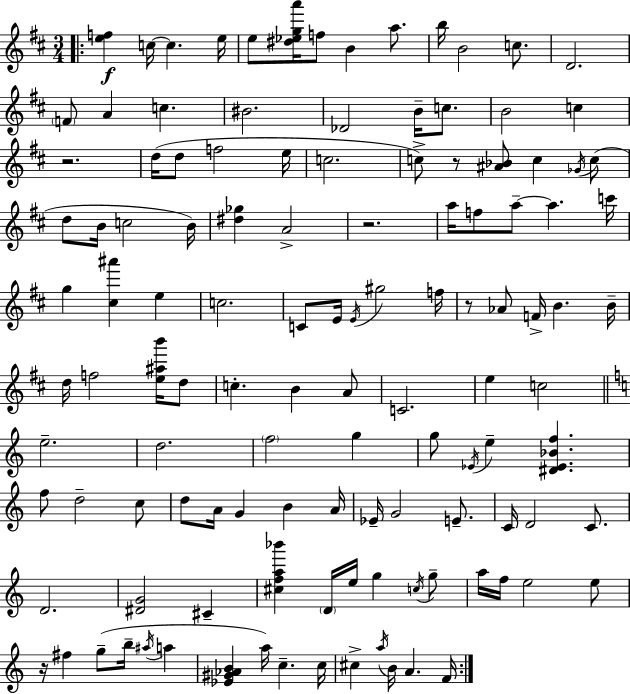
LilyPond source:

{
  \clef treble
  \numericTimeSignature
  \time 3/4
  \key d \major
  \repeat volta 2 { \bar ".|:" <e'' f''>4\f c''16~ c''4. e''16 | e''8 <dis'' ees'' g'' a'''>16 f''8 b'4 a''8. | b''16 b'2 c''8. | d'2. | \break \parenthesize f'8 a'4 c''4. | bis'2. | des'2 b'16-- c''8. | b'2 c''4 | \break r2. | d''16( d''8 f''2 e''16 | c''2. | c''8->) r8 <ais' bes'>8 c''4 \acciaccatura { ges'16 }( c''8 | \break d''8 b'16 c''2 b'16) | <dis'' ges''>4 a'2-> | r2. | a''16 f''8 a''8--~ a''4. c'''16 | \break g''4 <cis'' ais'''>4 e''4 | c''2. | c'8 e'16 \acciaccatura { e'16 } gis''2 f''16 | r8 aes'8 f'16-> b'4. b'16-- | \break d''16 f''2 <e'' ais'' b'''>16 d''8 | c''4.-. b'4 a'8 | c'2. | e''4 c''2 | \break \bar "||" \break \key c \major e''2.-- | d''2. | \parenthesize f''2 g''4 | g''8 \acciaccatura { ees'16 } e''4-- <dis' ees' bes' f''>4. | \break f''8 d''2-- c''8 | d''8 a'16 g'4 b'4 a'16 | ees'16-- g'2 e'8.-- | c'16 d'2 c'8. | \break d'2. | <dis' g'>2 cis'4-- | <cis'' f'' a'' bes'''>4 \parenthesize d'16 e''16 g''4 \acciaccatura { c''16 } g''8-- | a''16 f''16 e''2 e''8 | \break r16 fis''4 g''8--( b''16-- \acciaccatura { ais''16 } a''4 | <ees' gis' aes' b'>4 a''16) c''4.-- c''16 | cis''4-> \acciaccatura { a''16 } b'16 a'4. f'16 | }
}